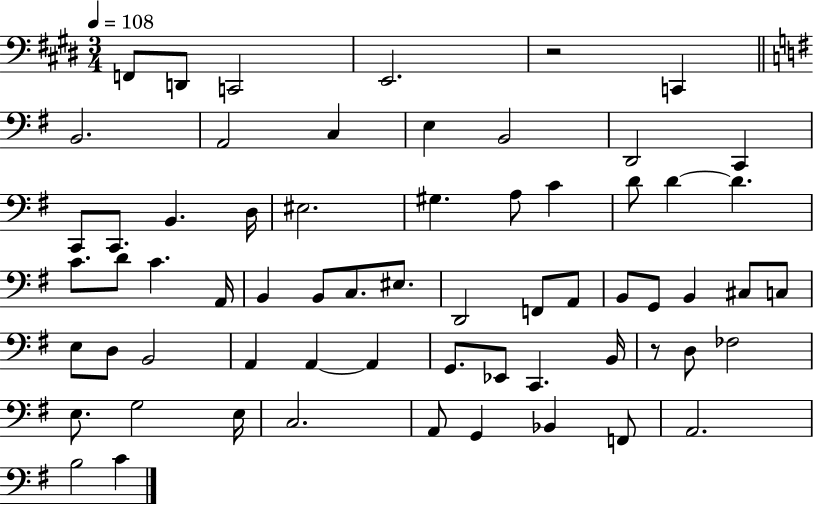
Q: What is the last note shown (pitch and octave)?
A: C4